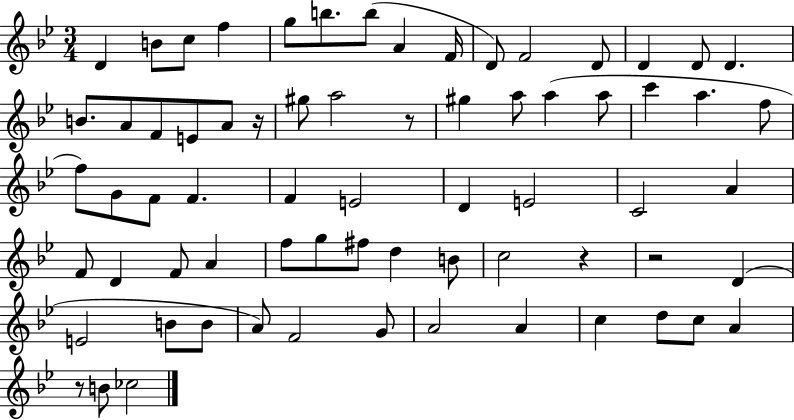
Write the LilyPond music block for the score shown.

{
  \clef treble
  \numericTimeSignature
  \time 3/4
  \key bes \major
  d'4 b'8 c''8 f''4 | g''8 b''8. b''8( a'4 f'16 | d'8) f'2 d'8 | d'4 d'8 d'4. | \break b'8. a'8 f'8 e'8 a'8 r16 | gis''8 a''2 r8 | gis''4 a''8 a''4( a''8 | c'''4 a''4. f''8 | \break f''8) g'8 f'8 f'4. | f'4 e'2 | d'4 e'2 | c'2 a'4 | \break f'8 d'4 f'8 a'4 | f''8 g''8 fis''8 d''4 b'8 | c''2 r4 | r2 d'4( | \break e'2 b'8 b'8 | a'8) f'2 g'8 | a'2 a'4 | c''4 d''8 c''8 a'4 | \break r8 b'8 ces''2 | \bar "|."
}